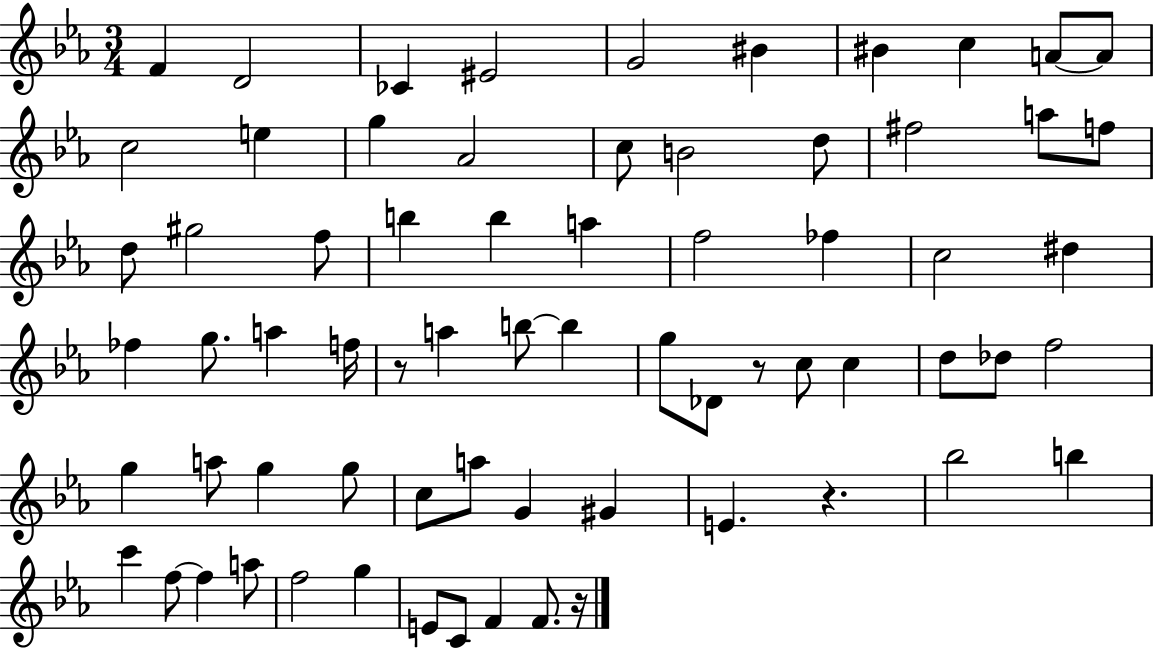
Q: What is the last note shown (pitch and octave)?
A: F4